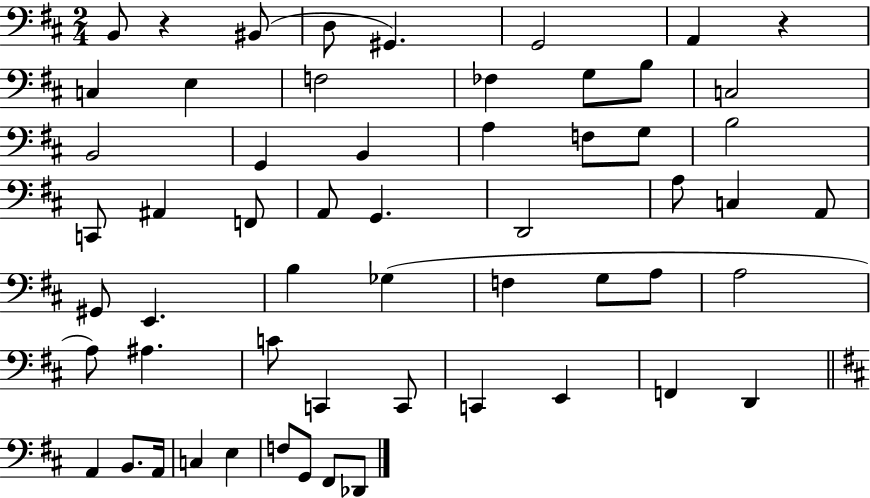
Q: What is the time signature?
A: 2/4